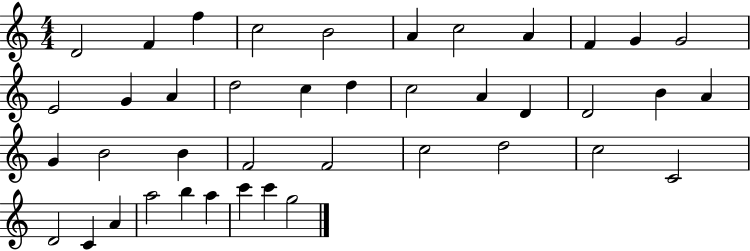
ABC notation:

X:1
T:
M:4/4
L:1/8
K:C
D4 F2 f2 | c4 B4 | A2 c4 A2 | F2 G2 G4 |
E4 G2 A2 | d4 c2 d2 | c4 A2 D2 | D4 B2 A2 |
G2 B4 B2 | F4 F4 | c4 d4 | c4 C4 |
D4 C2 A2 | a4 b2 a2 | c'2 c'2 g4 |]